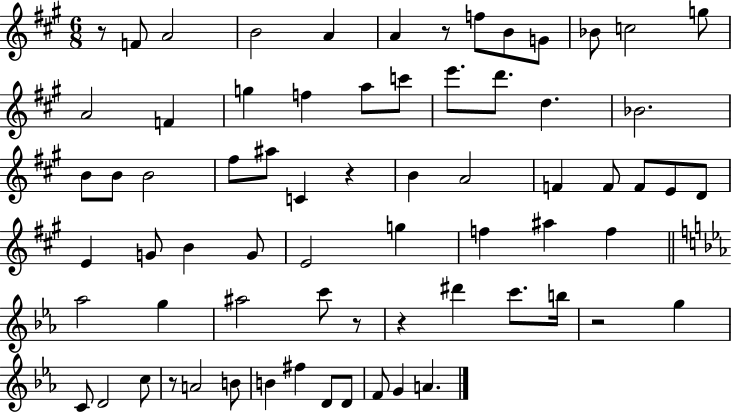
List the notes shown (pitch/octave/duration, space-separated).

R/e F4/e A4/h B4/h A4/q A4/q R/e F5/e B4/e G4/e Bb4/e C5/h G5/e A4/h F4/q G5/q F5/q A5/e C6/e E6/e. D6/e. D5/q. Bb4/h. B4/e B4/e B4/h F#5/e A#5/e C4/q R/q B4/q A4/h F4/q F4/e F4/e E4/e D4/e E4/q G4/e B4/q G4/e E4/h G5/q F5/q A#5/q F5/q Ab5/h G5/q A#5/h C6/e R/e R/q D#6/q C6/e. B5/s R/h G5/q C4/e D4/h C5/e R/e A4/h B4/e B4/q F#5/q D4/e D4/e F4/e G4/q A4/q.